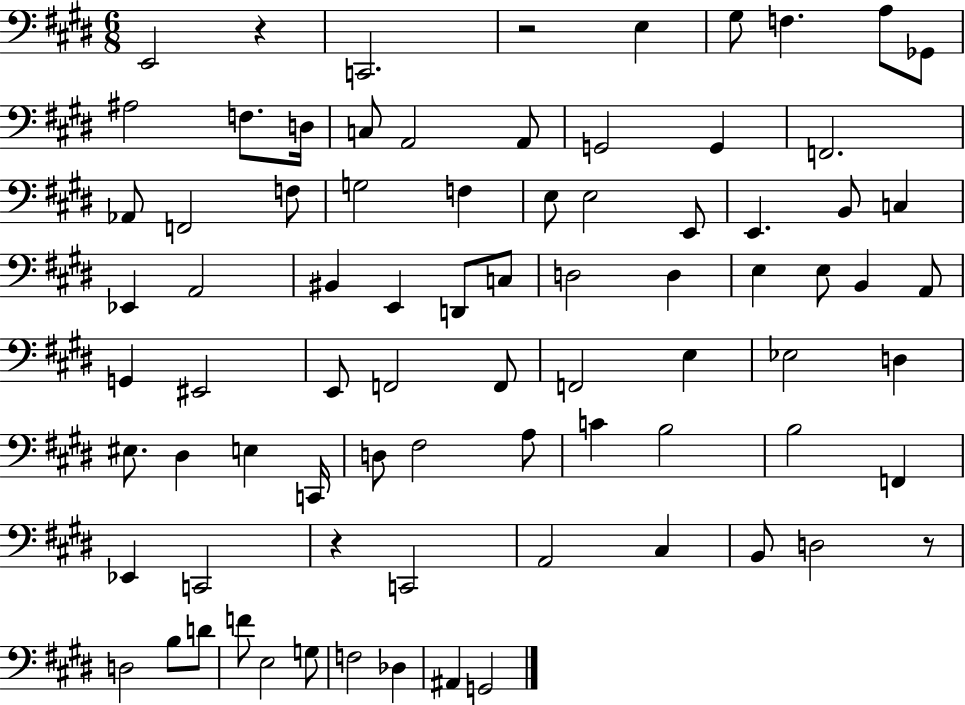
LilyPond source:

{
  \clef bass
  \numericTimeSignature
  \time 6/8
  \key e \major
  e,2 r4 | c,2. | r2 e4 | gis8 f4. a8 ges,8 | \break ais2 f8. d16 | c8 a,2 a,8 | g,2 g,4 | f,2. | \break aes,8 f,2 f8 | g2 f4 | e8 e2 e,8 | e,4. b,8 c4 | \break ees,4 a,2 | bis,4 e,4 d,8 c8 | d2 d4 | e4 e8 b,4 a,8 | \break g,4 eis,2 | e,8 f,2 f,8 | f,2 e4 | ees2 d4 | \break eis8. dis4 e4 c,16 | d8 fis2 a8 | c'4 b2 | b2 f,4 | \break ees,4 c,2 | r4 c,2 | a,2 cis4 | b,8 d2 r8 | \break d2 b8 d'8 | f'8 e2 g8 | f2 des4 | ais,4 g,2 | \break \bar "|."
}